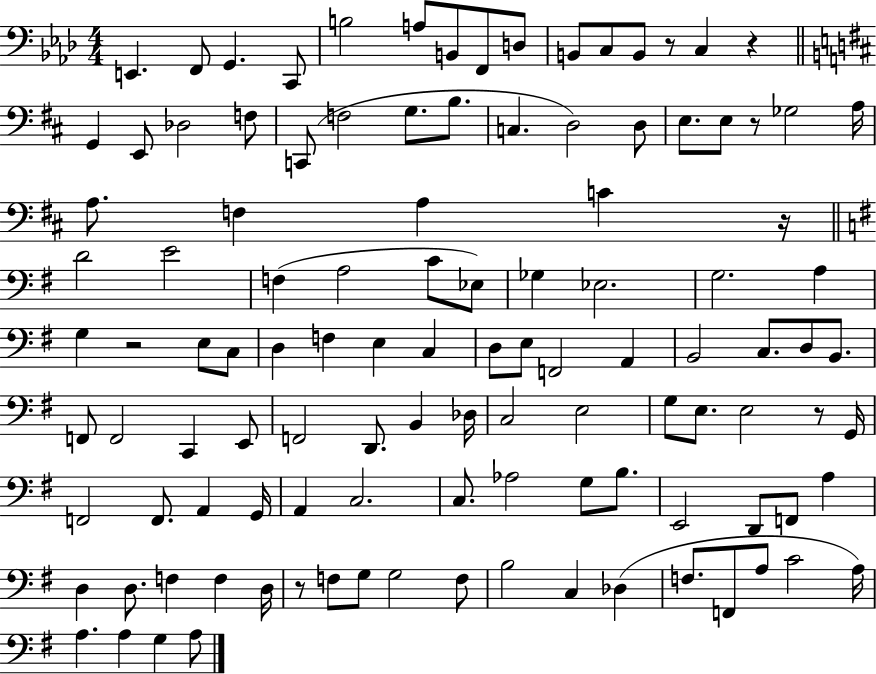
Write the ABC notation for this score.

X:1
T:
M:4/4
L:1/8
K:Ab clef=bass
=E,,3 F,, G,,3 C,, | =B,4 =A, =B,, F,, =D, | =B,, C, =B,, z C,2 z2 ||
K:D clef=bass
G,,2 E,, _D,4 =F, | (=C,, =F,4 G,3/2 B,3/2 | =C,3 D,4) D, | E,3/2 E, z _G,4 A,/2 |
A,3/2 =F,2 A,2 =C2 z/2 ||
K:Em clef=bass
D4 E4 | (=F,2 A,4 C _E,) | _G,2 _E,6 | G,6 A,2 |
G,2 z4 E, C, | D,2 =F,2 E,2 C,2 | D, E, =F,,4 A,,2 | B,,4 C,3/2 D, B,,3/2 |
=F,, =F,,4 C,,2 E,, | =F,,4 D,,3/2 B,,2 _D,/2 | C,4 E,4 | G, E,3/2 E,4 z G,,/2 |
=F,,4 =F,,3/2 A,,2 G,,/2 | A,,2 C,6 | C,3/2 _A,4 G, B,3/2 | E,,4 D,, =F,, A,2 |
D,2 D,3/2 =F,2 =F,2 D,/2 | z =F, G, G,4 =F, | B,4 C,2 (_D,2 | =F,3/2 =F,, A, C4 A,/2) |
A,3 A,2 G,2 A, |]